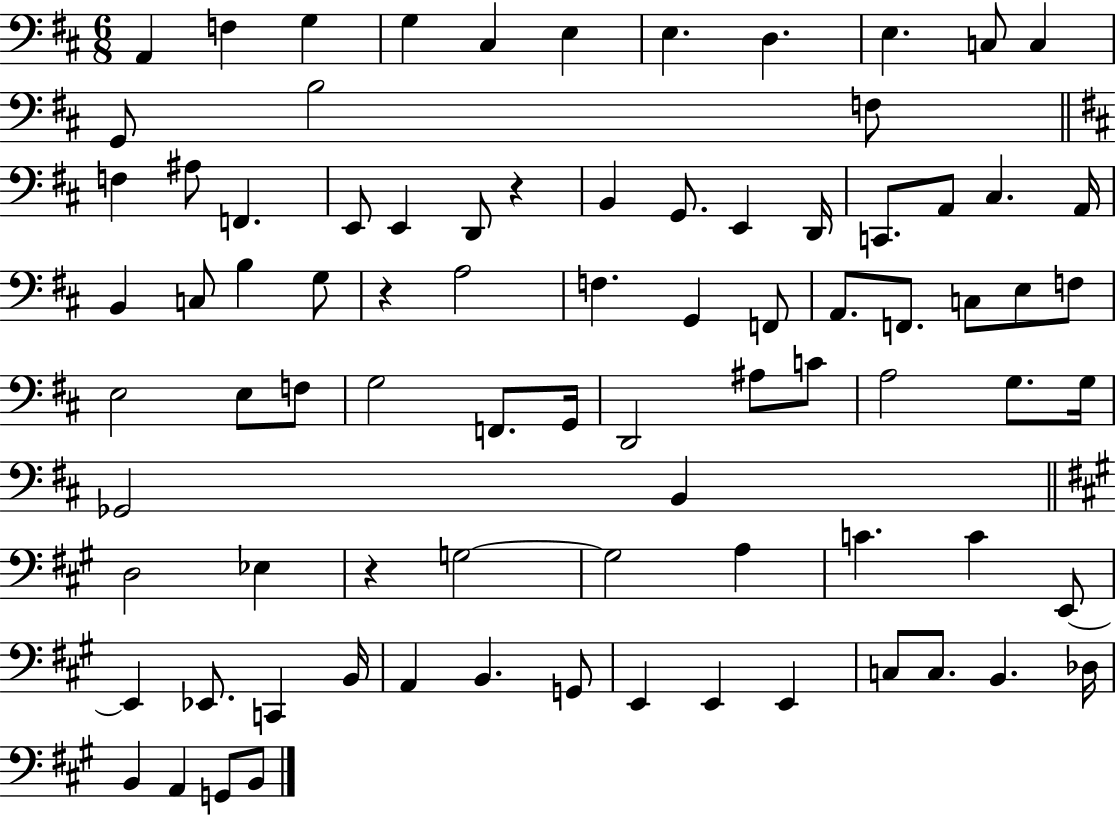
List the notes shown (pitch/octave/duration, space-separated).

A2/q F3/q G3/q G3/q C#3/q E3/q E3/q. D3/q. E3/q. C3/e C3/q G2/e B3/h F3/e F3/q A#3/e F2/q. E2/e E2/q D2/e R/q B2/q G2/e. E2/q D2/s C2/e. A2/e C#3/q. A2/s B2/q C3/e B3/q G3/e R/q A3/h F3/q. G2/q F2/e A2/e. F2/e. C3/e E3/e F3/e E3/h E3/e F3/e G3/h F2/e. G2/s D2/h A#3/e C4/e A3/h G3/e. G3/s Gb2/h B2/q D3/h Eb3/q R/q G3/h G3/h A3/q C4/q. C4/q E2/e E2/q Eb2/e. C2/q B2/s A2/q B2/q. G2/e E2/q E2/q E2/q C3/e C3/e. B2/q. Db3/s B2/q A2/q G2/e B2/e